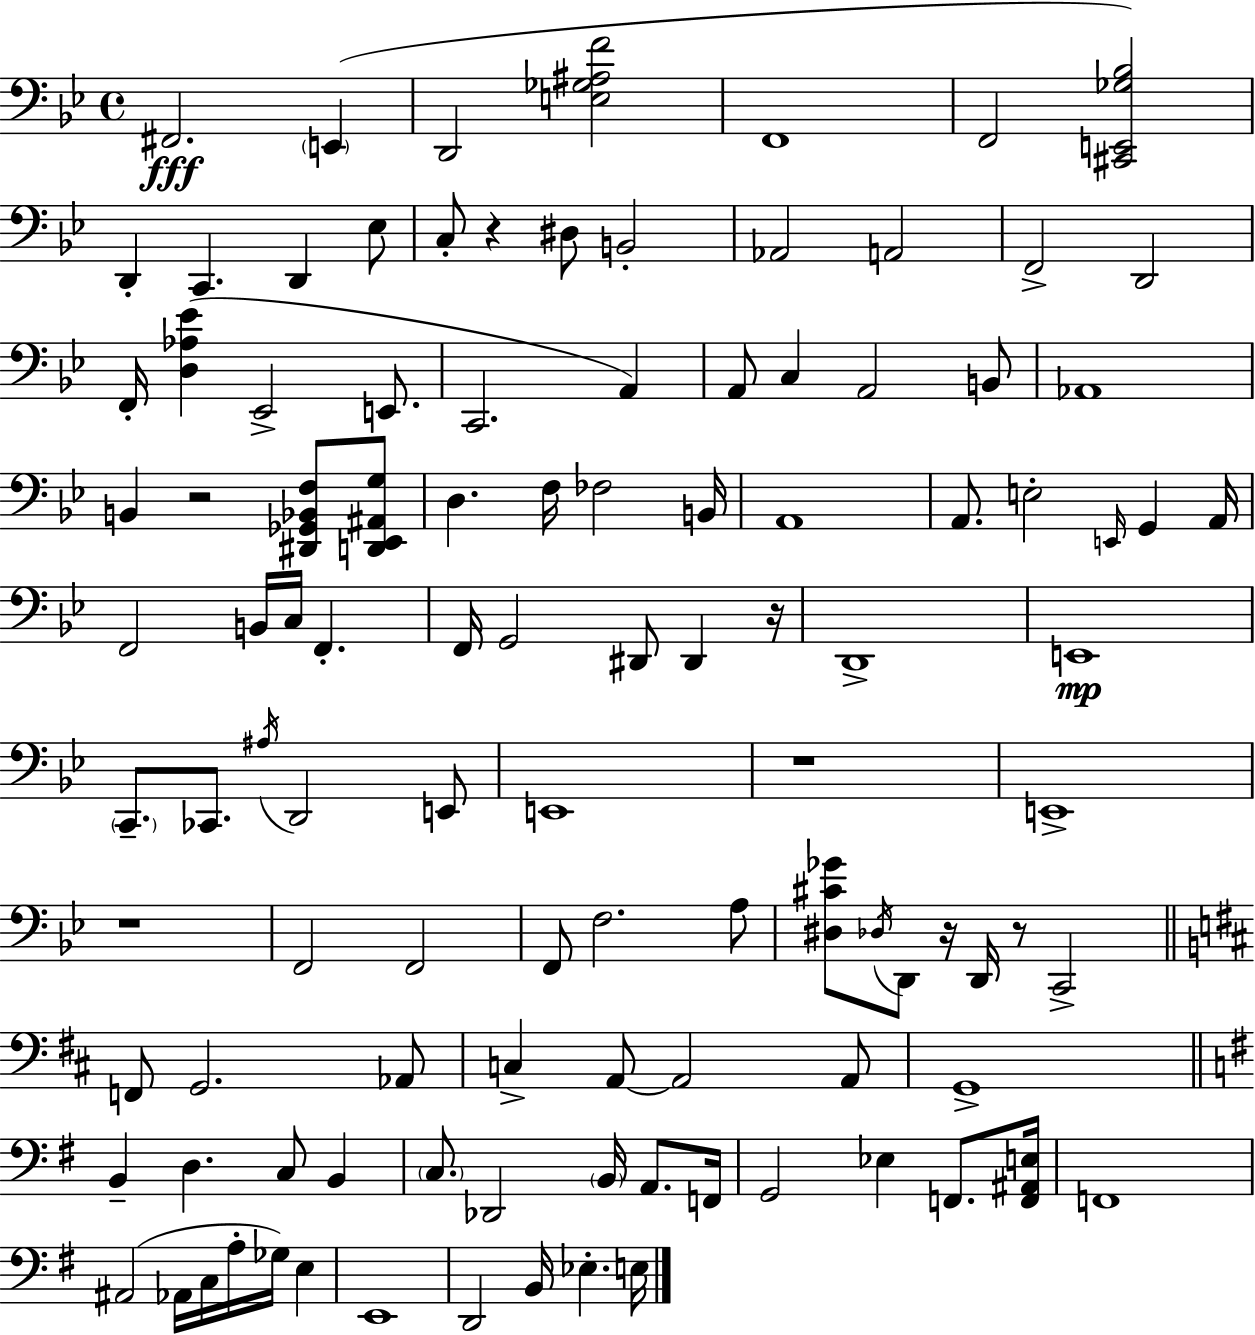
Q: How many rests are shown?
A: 7